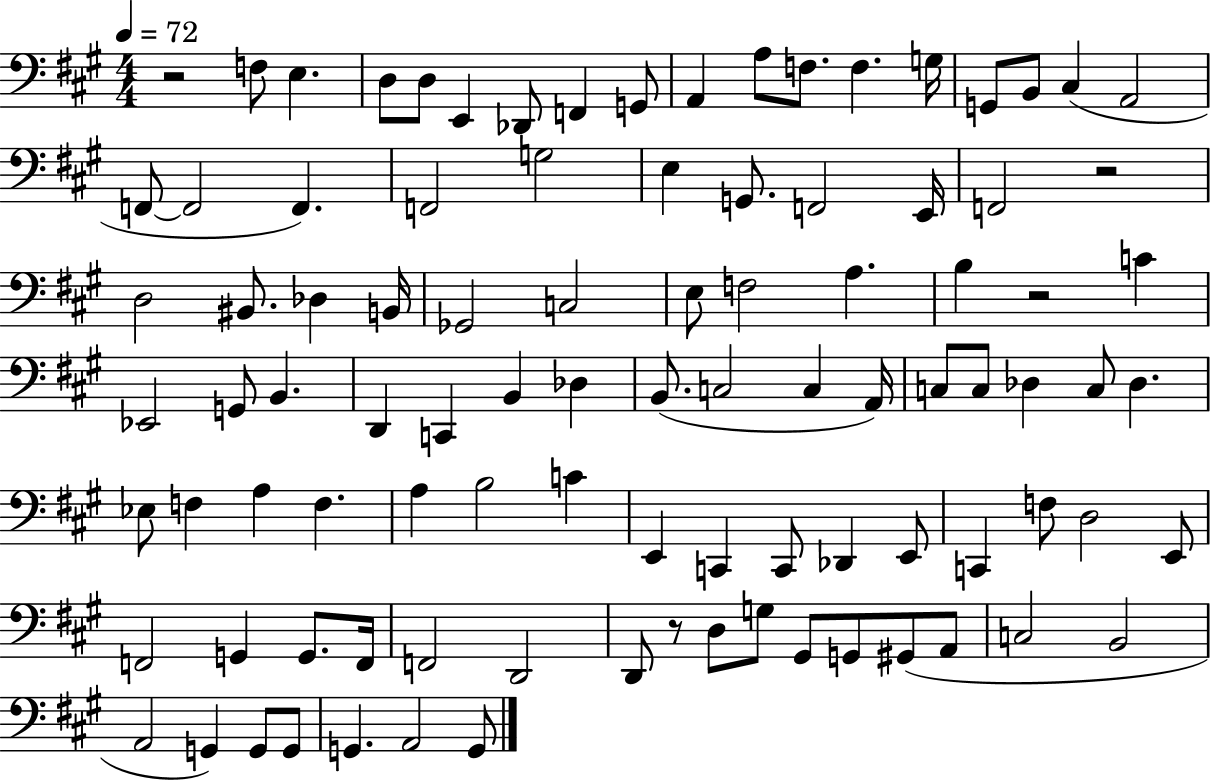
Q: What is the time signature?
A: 4/4